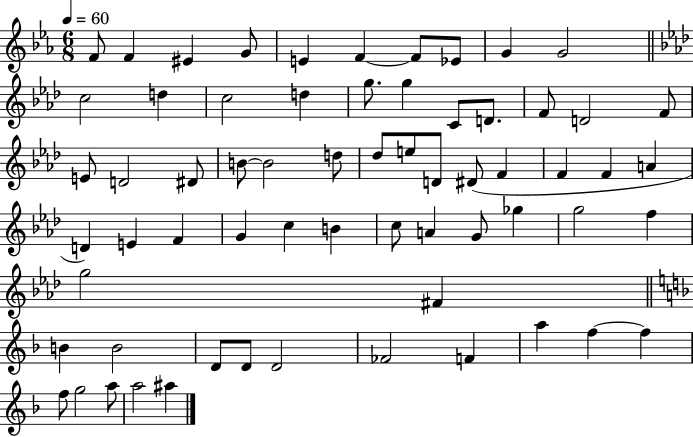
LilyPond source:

{
  \clef treble
  \numericTimeSignature
  \time 6/8
  \key ees \major
  \tempo 4 = 60
  f'8 f'4 eis'4 g'8 | e'4 f'4~ f'8 ees'8 | g'4 g'2 | \bar "||" \break \key f \minor c''2 d''4 | c''2 d''4 | g''8. g''4 c'8 d'8. | f'8 d'2 f'8 | \break e'8 d'2 dis'8 | b'8~ b'2 d''8 | des''8 e''8 d'8 dis'8( f'4 | f'4 f'4 a'4 | \break d'4) e'4 f'4 | g'4 c''4 b'4 | c''8 a'4 g'8 ges''4 | g''2 f''4 | \break g''2 fis'4 | \bar "||" \break \key d \minor b'4 b'2 | d'8 d'8 d'2 | fes'2 f'4 | a''4 f''4~ f''4 | \break f''8 g''2 a''8 | a''2 ais''4 | \bar "|."
}